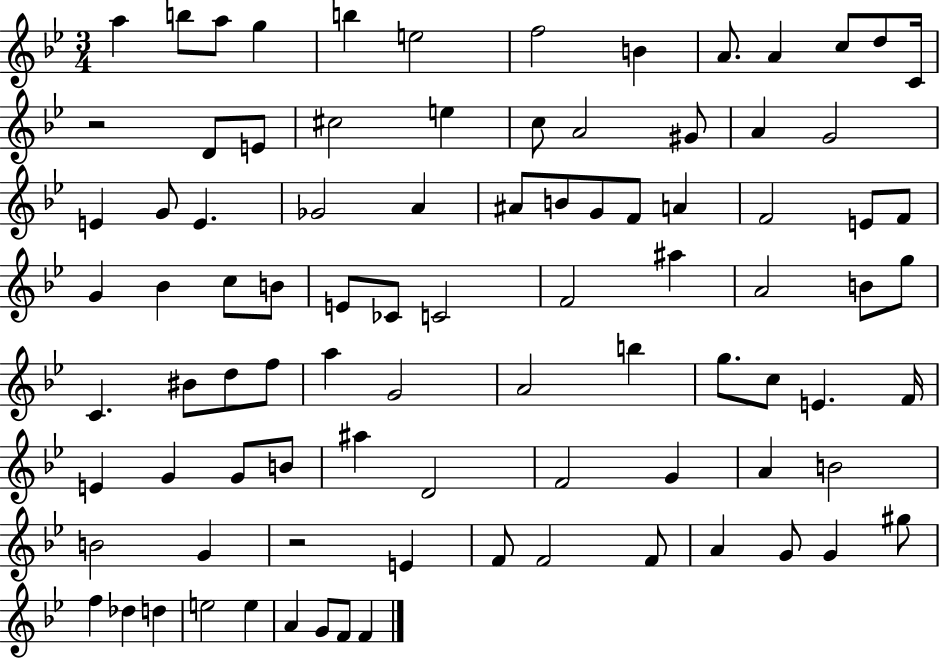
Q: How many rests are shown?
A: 2